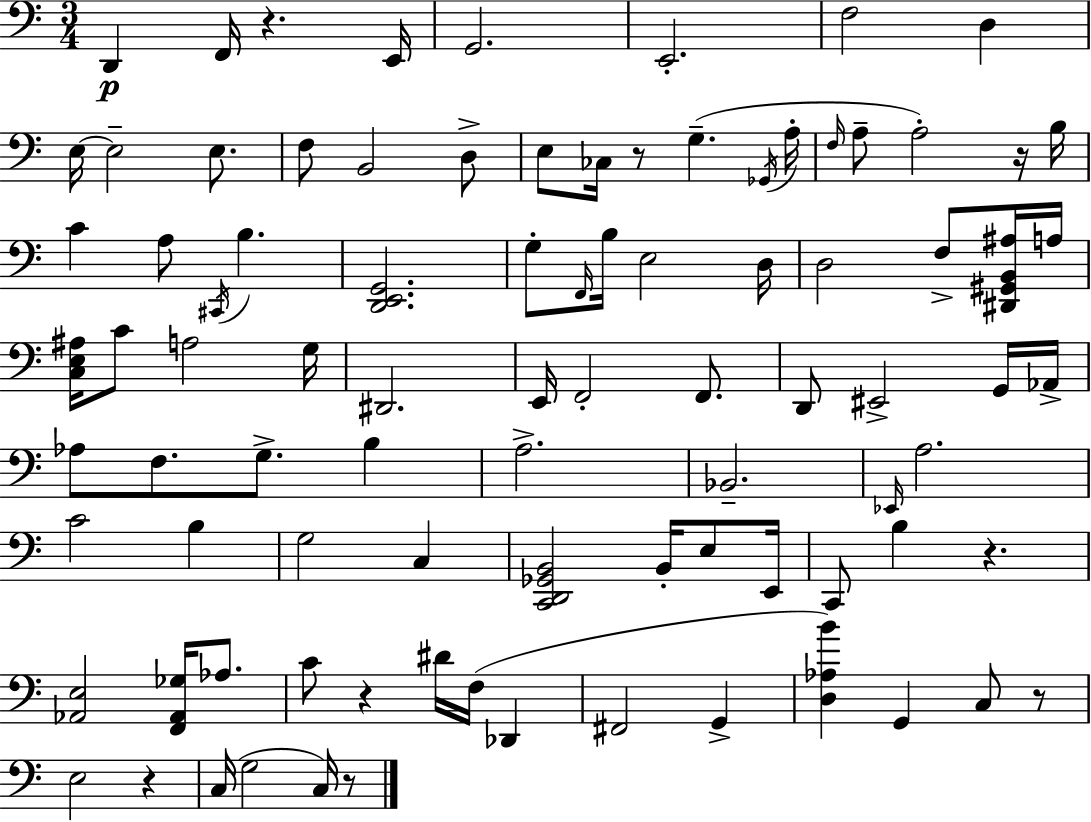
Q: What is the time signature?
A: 3/4